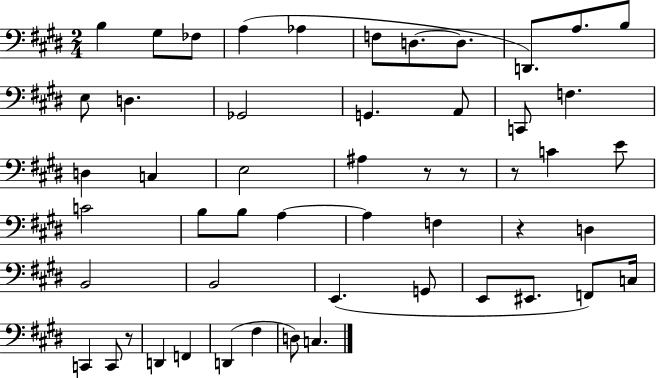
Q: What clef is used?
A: bass